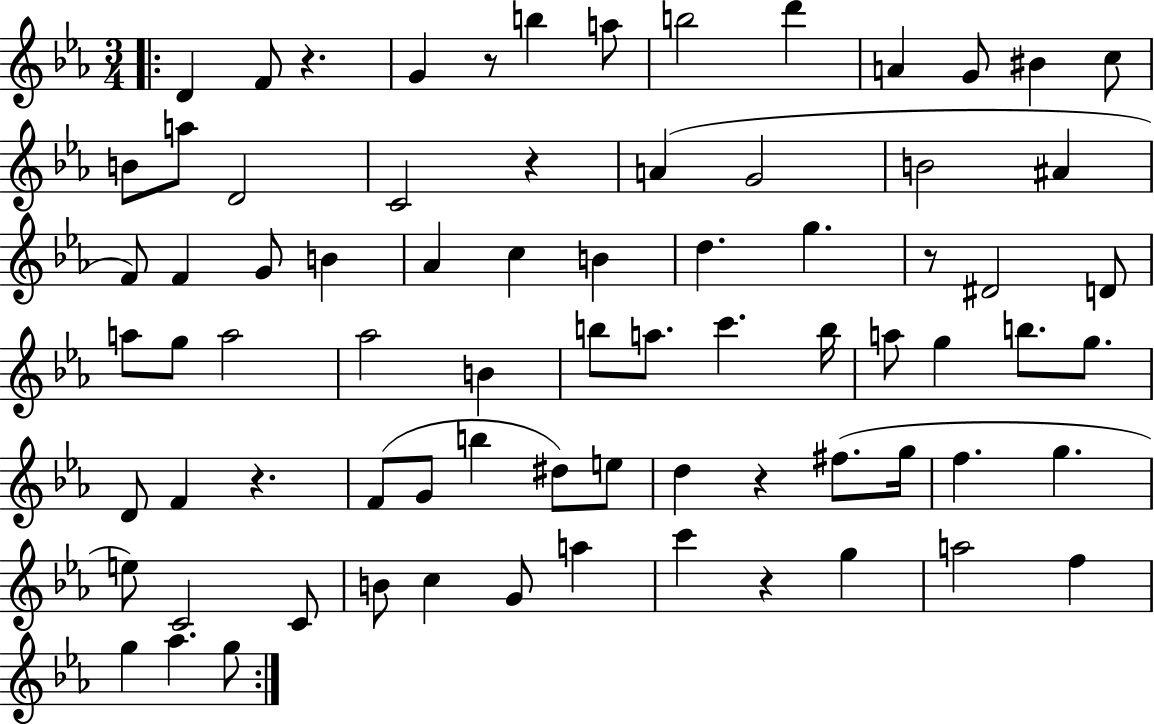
D4/q F4/e R/q. G4/q R/e B5/q A5/e B5/h D6/q A4/q G4/e B#4/q C5/e B4/e A5/e D4/h C4/h R/q A4/q G4/h B4/h A#4/q F4/e F4/q G4/e B4/q Ab4/q C5/q B4/q D5/q. G5/q. R/e D#4/h D4/e A5/e G5/e A5/h Ab5/h B4/q B5/e A5/e. C6/q. B5/s A5/e G5/q B5/e. G5/e. D4/e F4/q R/q. F4/e G4/e B5/q D#5/e E5/e D5/q R/q F#5/e. G5/s F5/q. G5/q. E5/e C4/h C4/e B4/e C5/q G4/e A5/q C6/q R/q G5/q A5/h F5/q G5/q Ab5/q. G5/e